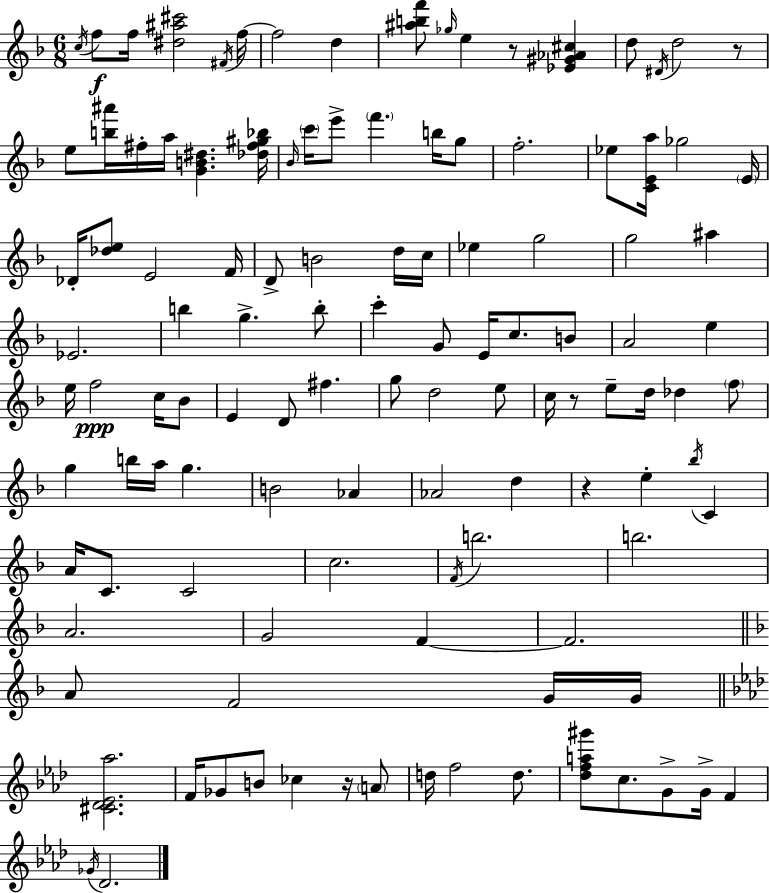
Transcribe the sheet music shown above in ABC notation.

X:1
T:
M:6/8
L:1/8
K:F
{/c/2} !f!f f/2 [^d^a^c']4 {/^F/2} =f/2- | f4 d2 | [^a=bf'] {_g/2} e2 z [_E^G_A^c]2 | d {/^D/2} =d4 z |
e [=b^a']/2 .^f/2 =a/2 [G=B^d]3 [_d^f^g_b]/2 | {B/2} c'/2 !accent!e' f'3 =b/2 g | .f6 | _e [C=Ea]/2 _g4 =E/2 |
._D/2 [_de] E4 F/2 | !accent!D =B4 d/2 c/2 | _e2 g4 | g4 ^a2 |
_E6 | =b2 !accent!g3 .=b | .c'2 G E/2 c3/2 =B | A4 e2 |
e/2 !ppp!f4 c/2 B | E2 D ^f3 | g d4 e | c/2 z !tenuto!e d/2 _d2 f |
g2 =b/2 a/2 g3 | =B4 _A2 | _A4 d2 | z2 .e2 {/b/2} C2 |
A/2 C3/2 C4 | c6 | {/F/2} =b6 | =b6 |
A6 | G4 F2- | F6 ||
K:Dm
A F4 G/2 G/2 ||
K:Ab
[^CDEa]6 | F/2 _G =B _c2 z/2 =A | =d/2 f4 =d3/2 | [df=a^g'] c3/2 !accent!=G !accent!=G/2 F2 |
{/_G/2} D6 |]